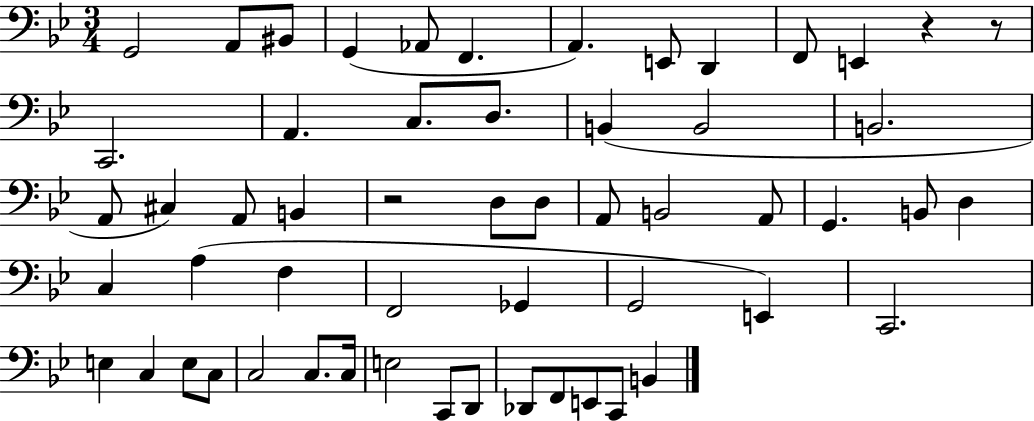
G2/h A2/e B#2/e G2/q Ab2/e F2/q. A2/q. E2/e D2/q F2/e E2/q R/q R/e C2/h. A2/q. C3/e. D3/e. B2/q B2/h B2/h. A2/e C#3/q A2/e B2/q R/h D3/e D3/e A2/e B2/h A2/e G2/q. B2/e D3/q C3/q A3/q F3/q F2/h Gb2/q G2/h E2/q C2/h. E3/q C3/q E3/e C3/e C3/h C3/e. C3/s E3/h C2/e D2/e Db2/e F2/e E2/e C2/e B2/q